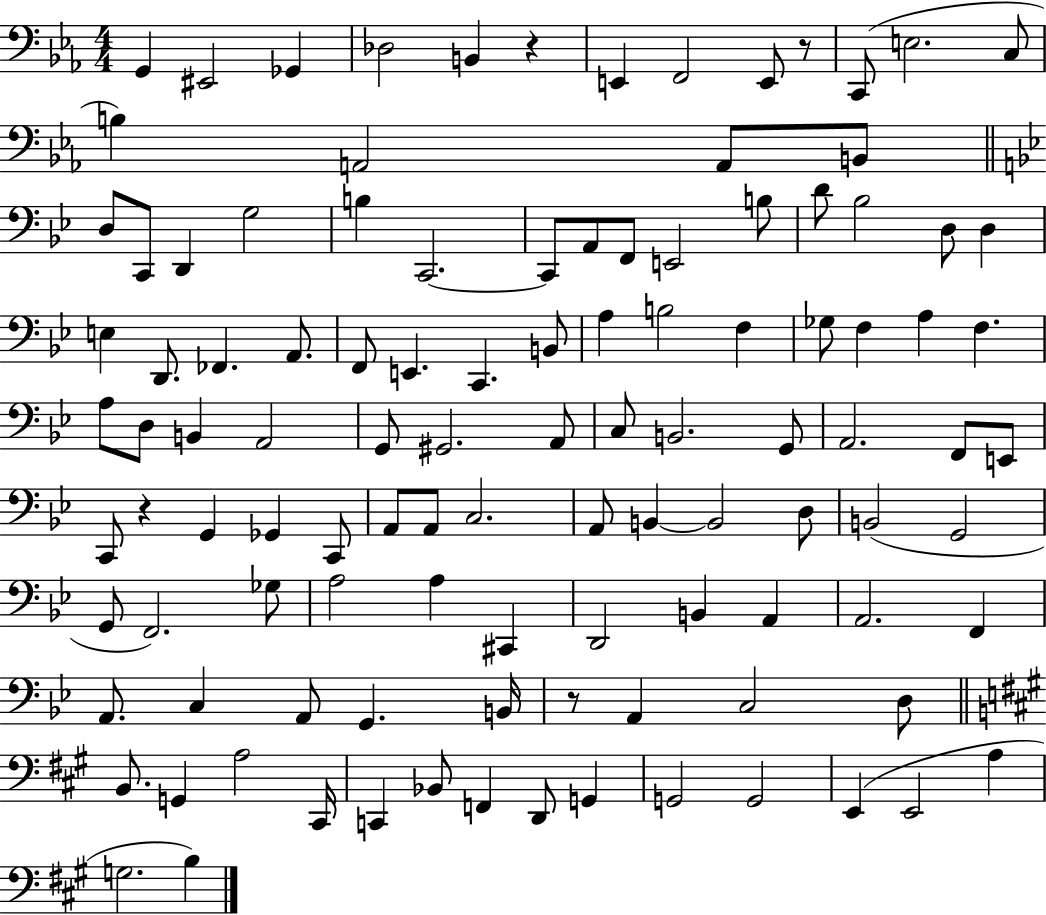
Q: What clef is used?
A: bass